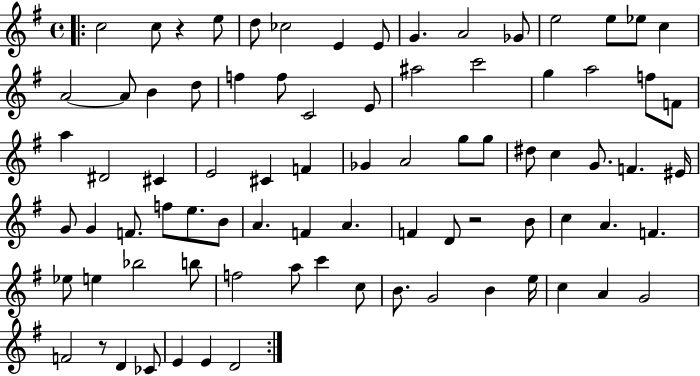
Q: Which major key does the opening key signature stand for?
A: G major